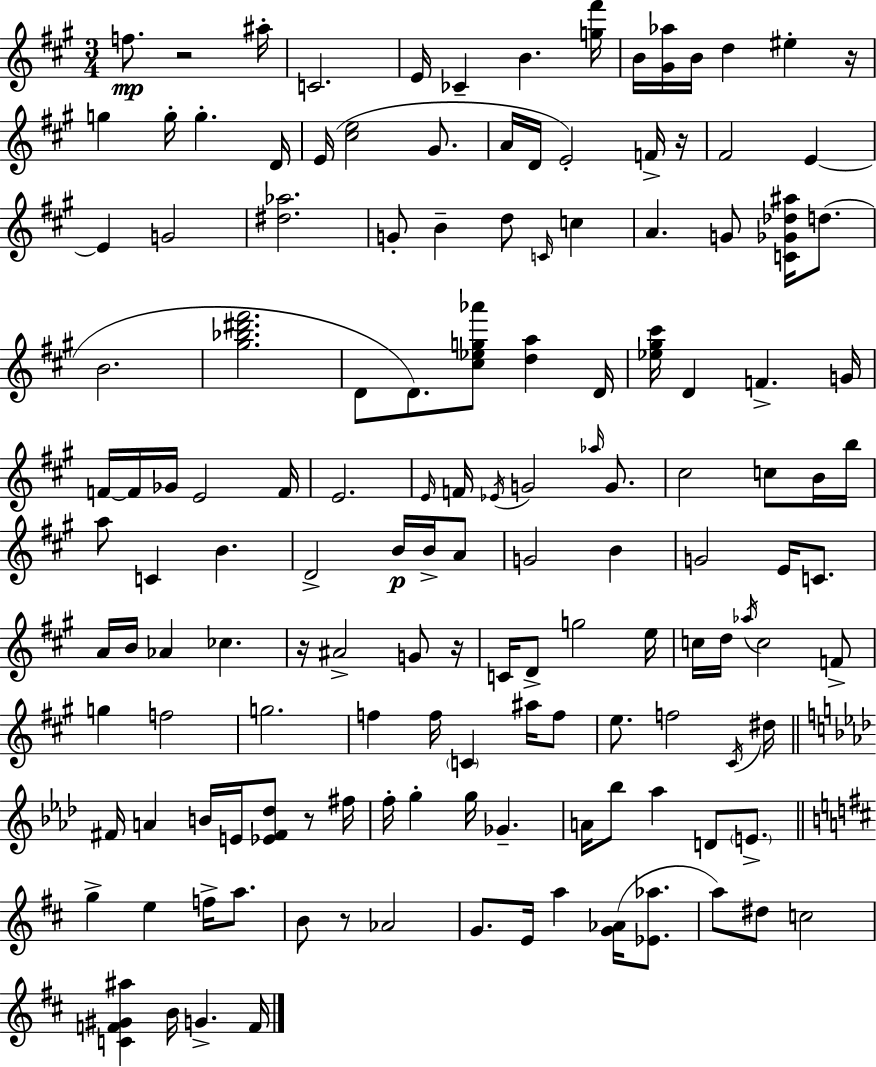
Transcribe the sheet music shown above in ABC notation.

X:1
T:
M:3/4
L:1/8
K:A
!mp!=f3/2 z4 .^a/2 | =C6 | E/2 !tenuto!_C2 B3 [=gf']/2 | B/2 [G_a]/2 B/2 d2 .^e2 z/2 |
=g2 .=g/2 .=g3 D/2 | (E/2 [ce]4 G3/2 | A/2 D/2 .E4) !accent!=F/2 z/2 | F4 E2- |
E2 =G4 | [^d_a]6 | .=G !tenuto!B2 d {=C/2} =c2 | A3 =G [=C_G_d^a]/2 (=d3/2 |
B6 | [g_b^d'f']6 | D D3/2) [c_e=g_a'] [d=a]2 D/2 | [_egc']/2 D2 !accent!=F3 =G/2 |
=F/2- =F/2 _G/2 E4 =F/2 | E6 | {E/2} =F/2 {/_E/2} =G4 {_a/2} =G3/2 | c4 =c B/2 b/2 |
a =C2 B3 | !accent!D4 !p!B/2 !accent!B/2 A | =G4 B2 | =G4 E/2 =C3/2 |
A/2 B/2 _A2 _c3 | z/2 !accent!^A4 =G z/2 | =C/2 !accent!D =g4 e/2 | =c/2 d/2 {/_a/2} =c4 !accent!=F |
=g2 =f4 | =g6 | =f2 =f/2 =C2 ^a/2 =f | e3/2 =f4 {/C/2} ^d/2 ||
K:Ab
^F/2 =A2 =B/2 =E/2 [_E^Fd] z ^f/2 | .f/2 .g2 g/2 !tenuto!_G3 | =A/2 b _a2 =D !accent!=E3/2 ||
K:D
!accent!g2 e2 !accent!=f/2 a3/2 | B z _A4 | G3/2 E/2 a2 ([G_A]/2 [_E_a]3/2 | a) ^d =c4 |
[=C=F^G^a]2 B/2 !accent!=G3 =F/2 |]